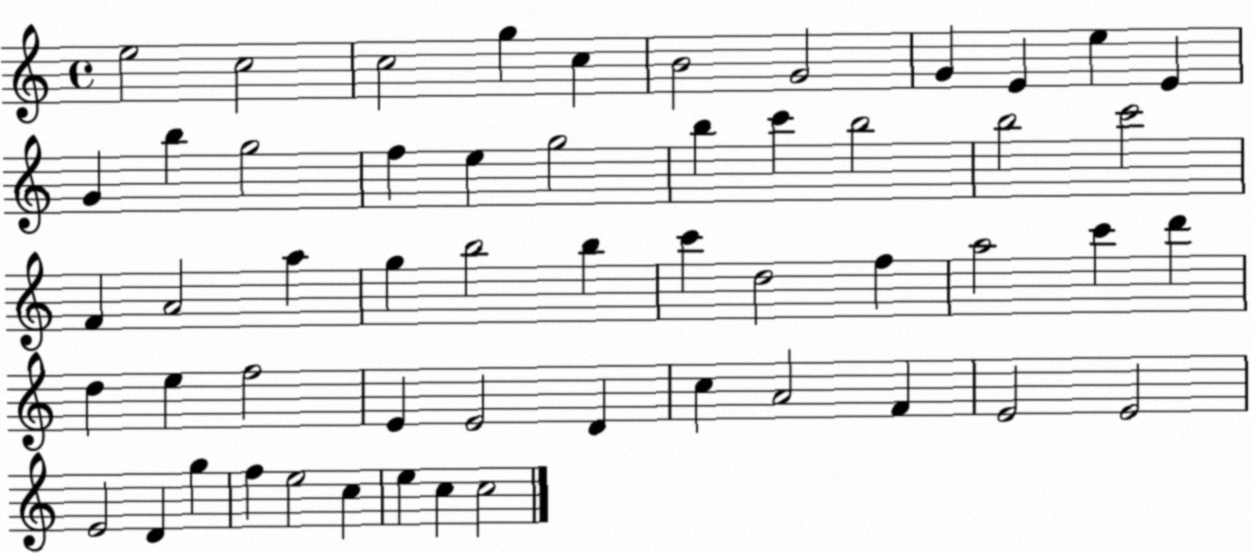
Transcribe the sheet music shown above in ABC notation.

X:1
T:
M:C
L:1/8
K:C
e4 c4 | c4 g2 c2 | B4 G4 | G2 E2 e2 E2 |
G2 b2 g4 | f2 e2 g4 | b2 c'2 b4 | b4 c'4 |
F2 A4 a2 | g2 b4 b2 | c'2 d4 f2 | a4 c'2 d'2 |
d2 e2 f4 | E2 E4 D2 | c2 A4 F2 | E4 E4 |
E4 D2 g2 | f2 e4 c2 | e2 c2 c4 |]